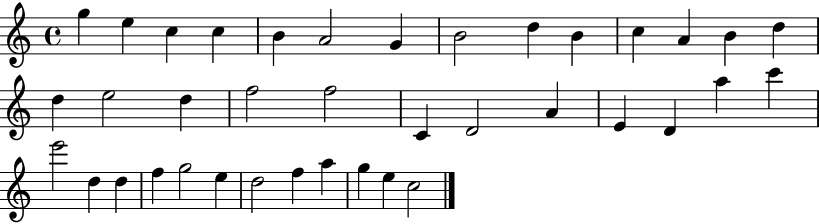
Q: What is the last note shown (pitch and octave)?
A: C5